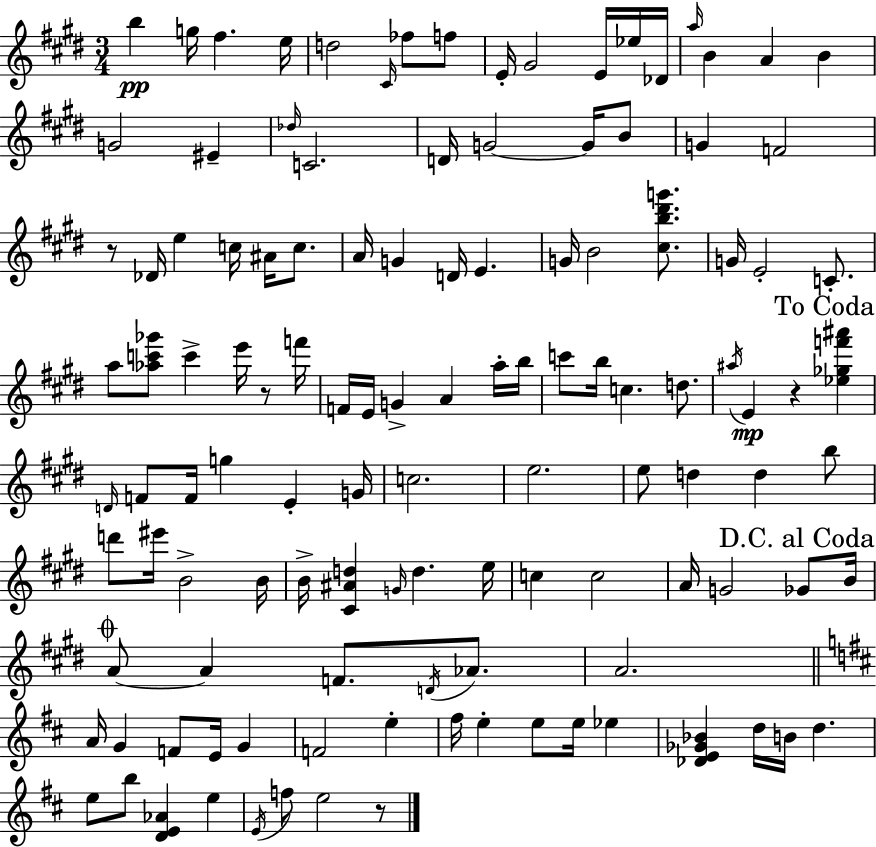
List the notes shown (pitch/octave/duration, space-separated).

B5/q G5/s F#5/q. E5/s D5/h {C#4/s} Fb5/e F5/e E4/s G#4/h E4/s Eb5/s Db4/s {A5/s} B4/q A4/q B4/q G4/h E#4/q {Db5/s} C4/h. D4/s G4/h G4/s B4/e G4/q F4/h R/e Db4/s E5/q C5/s A#4/s C5/e. A4/s G4/q D4/s E4/q. G4/s B4/h [C#5,B5,D#6,G6]/e. G4/s E4/h C4/e. A5/e [Ab5,C6,Gb6]/e C6/q E6/s R/e F6/s F4/s E4/s G4/q A4/q A5/s B5/s C6/e B5/s C5/q. D5/e. {A#5/s} E4/q R/q [Eb5,Gb5,F6,A#6]/q {D4/s} F4/e F4/s G5/q E4/q G4/s C5/h. E5/h. E5/e D5/q D5/q B5/e D6/e E#6/s B4/h B4/s B4/s [C#4,A#4,D5]/q {G4/s} D5/q. E5/s C5/q C5/h A4/s G4/h Gb4/e B4/s A4/e A4/q F4/e. {D4/s} Ab4/e. A4/h. A4/s G4/q F4/e E4/s G4/q F4/h E5/q F#5/s E5/q E5/e E5/s Eb5/q [Db4,E4,Gb4,Bb4]/q D5/s B4/s D5/q. E5/e B5/e [D4,E4,Ab4]/q E5/q {E4/s} F5/e E5/h R/e